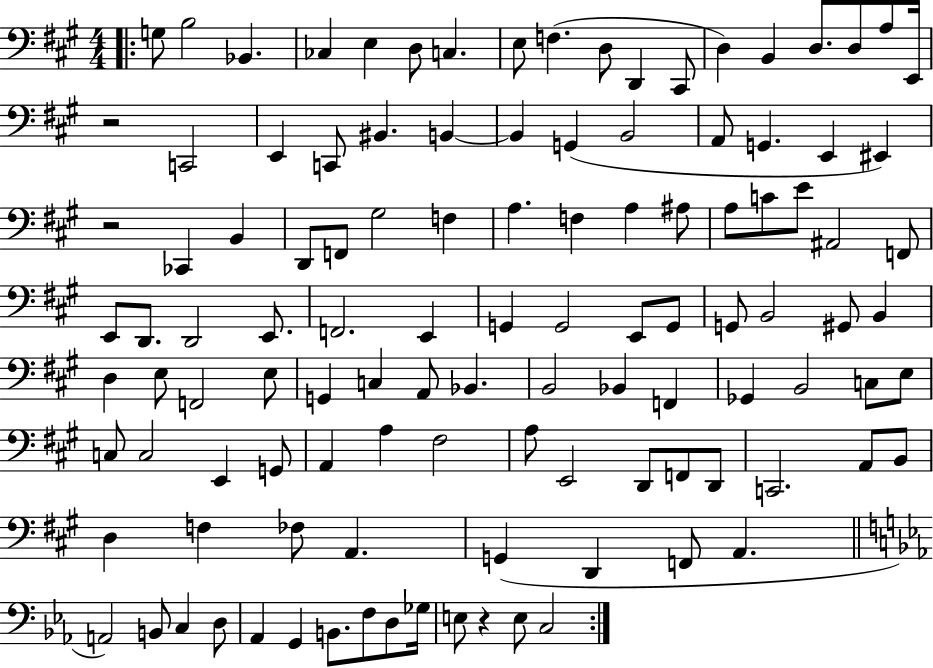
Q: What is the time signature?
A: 4/4